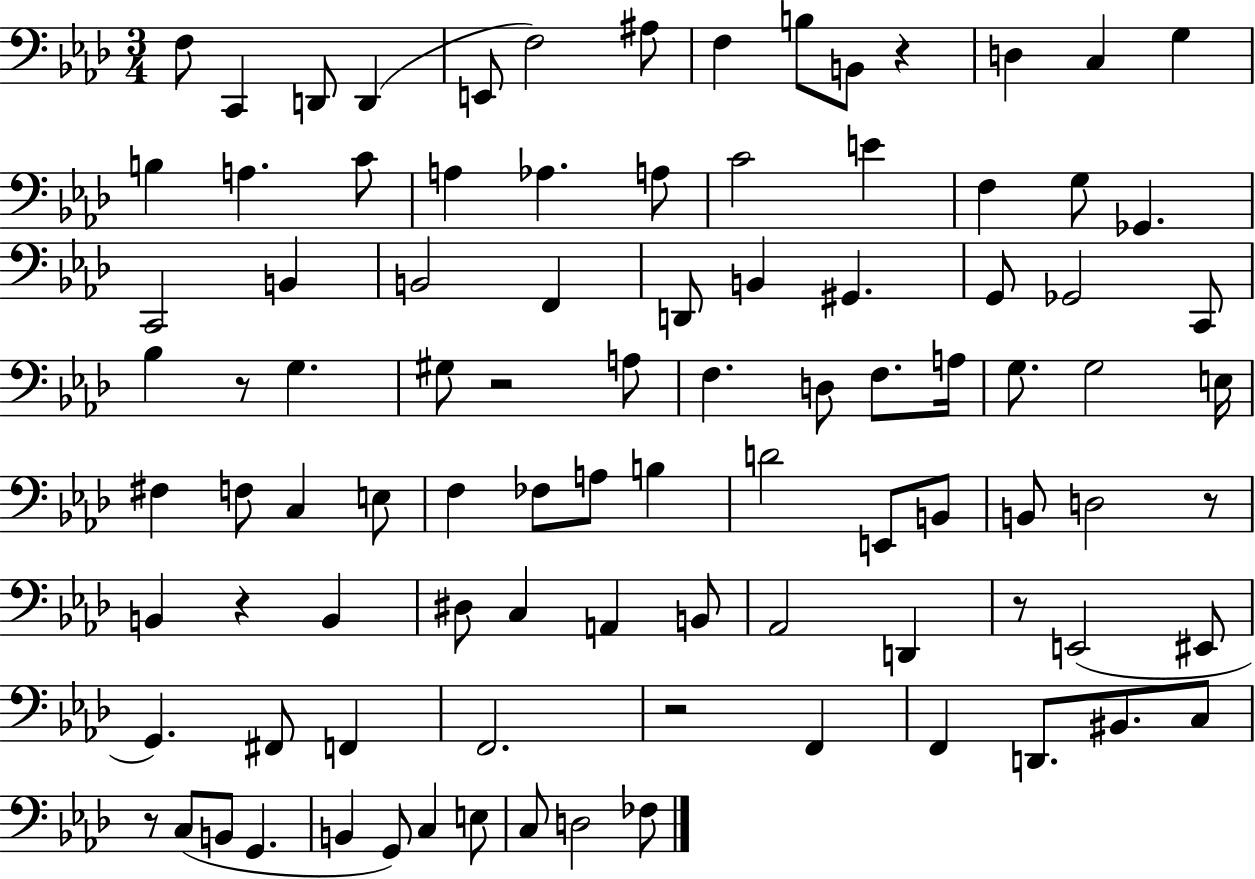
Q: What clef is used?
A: bass